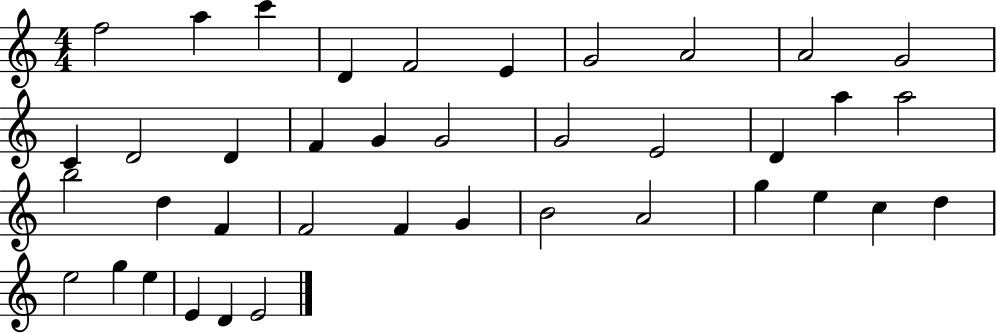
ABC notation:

X:1
T:
M:4/4
L:1/8
K:C
f4 a2 c'2 | D2 F4 E2 | G4 A4 | A4 G4 |
C2 D4 D2 | F2 G2 G4 | G4 E4 | D2 a2 a4 |
b4 d2 F2 | F4 F2 G2 | B4 A4 | g2 e2 c2 d2 |
e4 g2 e2 | E2 D2 E4 |]